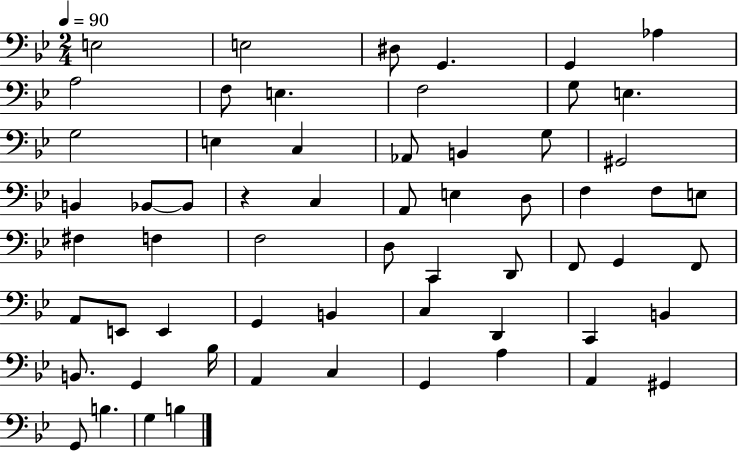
E3/h E3/h D#3/e G2/q. G2/q Ab3/q A3/h F3/e E3/q. F3/h G3/e E3/q. G3/h E3/q C3/q Ab2/e B2/q G3/e G#2/h B2/q Bb2/e Bb2/e R/q C3/q A2/e E3/q D3/e F3/q F3/e E3/e F#3/q F3/q F3/h D3/e C2/q D2/e F2/e G2/q F2/e A2/e E2/e E2/q G2/q B2/q C3/q D2/q C2/q B2/q B2/e. G2/q Bb3/s A2/q C3/q G2/q A3/q A2/q G#2/q G2/e B3/q. G3/q B3/q